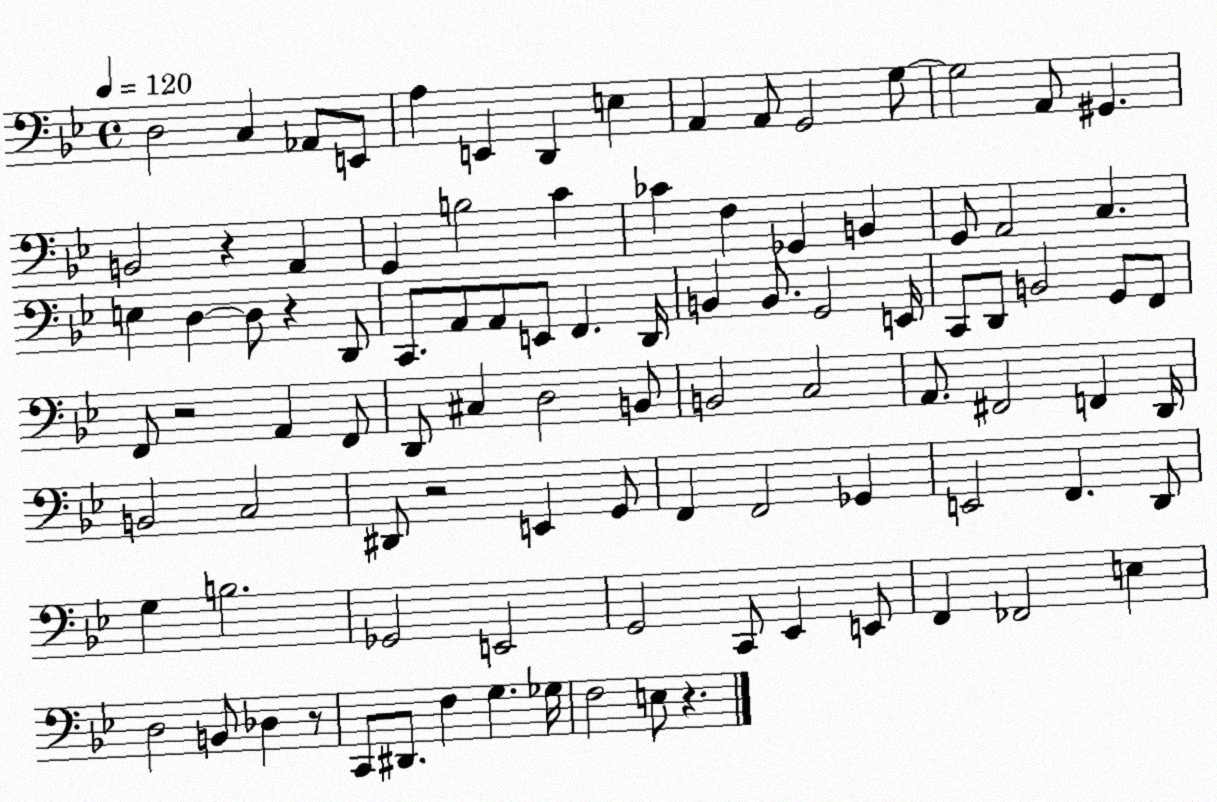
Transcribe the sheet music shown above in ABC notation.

X:1
T:
M:C
L:1/8
Q:1/4=120
K:Bb clef=bass
D,4 C,2 _A,, =E,, | A,2 =E,,2 D,,2 =E,2 | A,,2 A,, G,,4 G,- | G,4 A,, ^G,,3 |
=B,,4 z2 A,,2 | G,,2 =B,4 C2 | _C2 F,2 _G,,2 =B,,2 | G,, A,,4 C,3 |
=E,2 D,2- D, z2 D,, | C,,3/2 A,, A,, =E,, F,,3 D,,/2 | =B,,2 =B,,3/2 G,,4 =E,,/2 | C,, D,, =B,,4 G,, F,, |
F,, z4 A,,2 F,, | D,, ^C,2 D,4 =B,, | =B,,4 C,4 | A,,3/2 ^F,,4 =F,,2 D,,/2 |
=B,,4 C,4 | ^D,, z4 =E,,2 G,, | F,,2 F,,4 _G,,2 | =E,,4 F,,3 D,, |
G,2 =B,6 | _G,,4 =E,,4 | G,,4 C,, E,,2 =E,, | F,,2 _F,,4 =E,2 |
D,4 =B,, _D,2 z | C,, ^D,,3/2 F,2 G,3 _G,/2 | F,4 =E, z3 |]